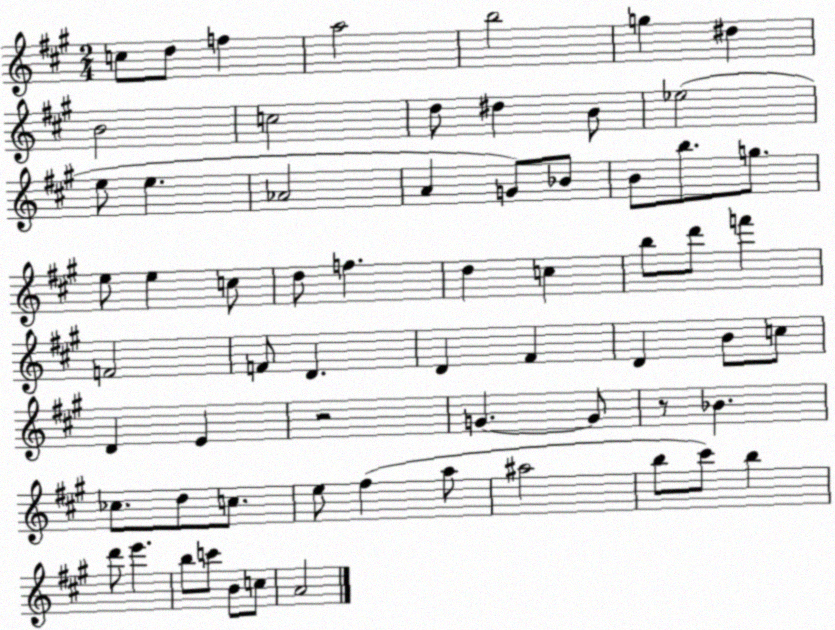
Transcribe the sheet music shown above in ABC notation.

X:1
T:
M:2/4
L:1/8
K:A
=c d =f2 | a4 | b4 | =g2 ^d2 |
B4 | =c4 | d ^d2 B | (_e4 |
e e3 | _A4 | A2 =G) _B | B b3/2 =g3/2 |
e e2 =c | d =f3 | d2 =c2 | b d' =f'2 |
=F4 | =F D3 | D2 F2 | D2 B =c |
D2 E2 | z4 | =G3- =G | z _B3 |
_c3/2 d =c3/2 | e (f2 a | ^a4 | b c') b2 |
d' e'3 | b =c' B =c | A4 |]